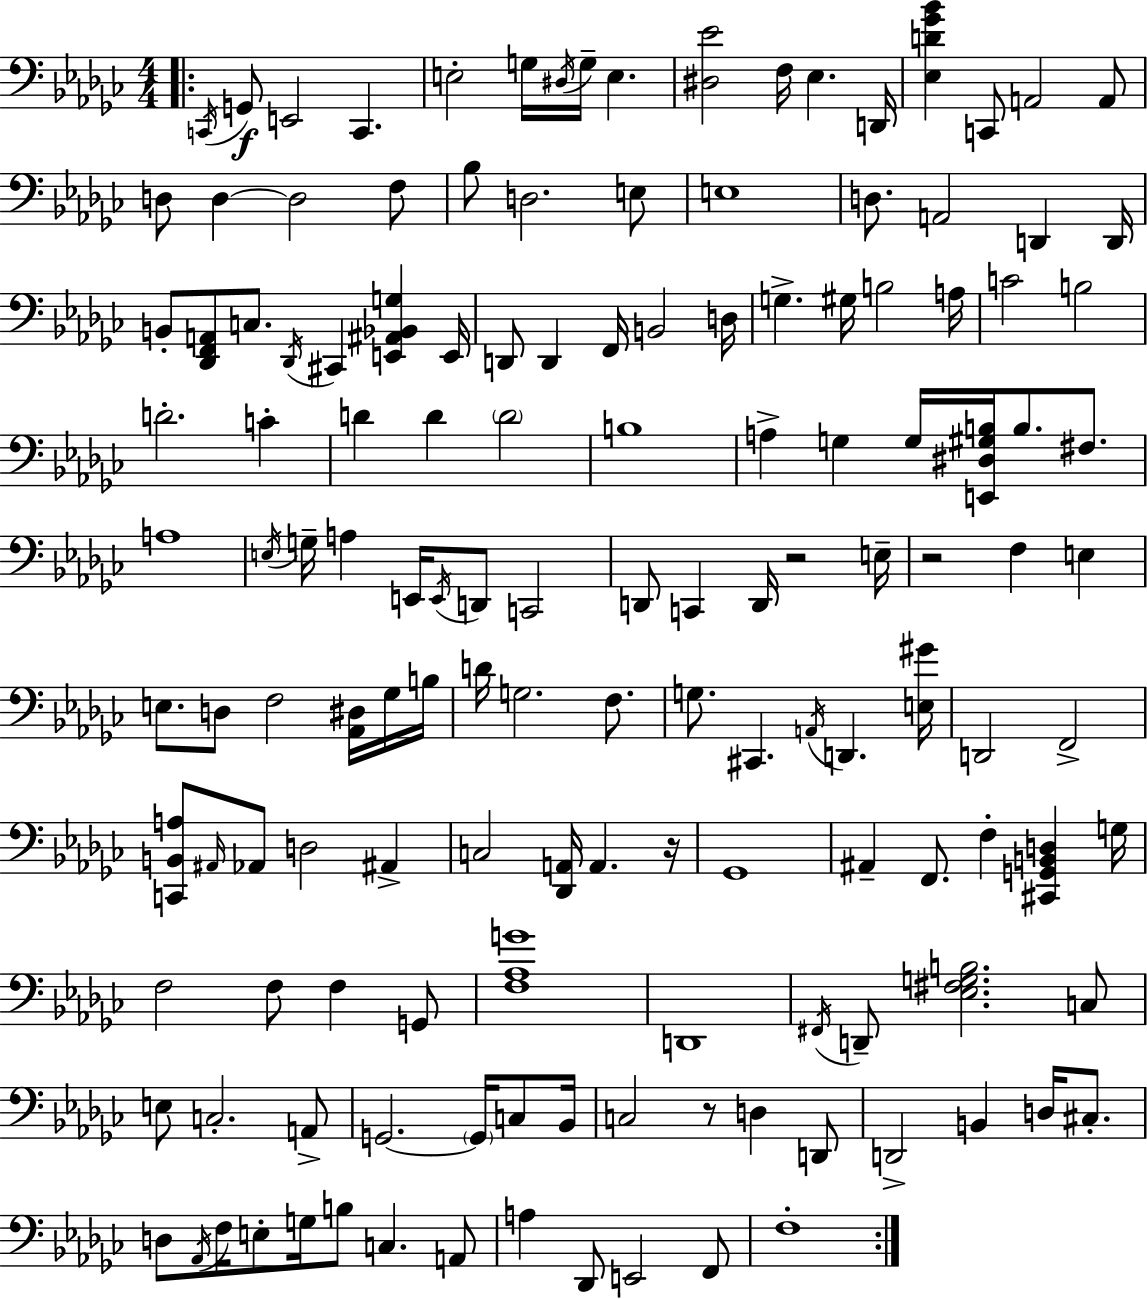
{C2/s} G2/e E2/h C2/q. E3/h G3/s {D#3/s} G3/s E3/q. [D#3,Eb4]/h F3/s Eb3/q. D2/s [Eb3,D4,Gb4,Bb4]/q C2/e A2/h A2/e D3/e D3/q D3/h F3/e Bb3/e D3/h. E3/e E3/w D3/e. A2/h D2/q D2/s B2/e [Db2,F2,A2]/e C3/e. {Db2/s} C#2/q [E2,A#2,Bb2,G3]/q E2/s D2/e D2/q F2/s B2/h D3/s G3/q. G#3/s B3/h A3/s C4/h B3/h D4/h. C4/q D4/q D4/q D4/h B3/w A3/q G3/q G3/s [E2,D#3,G#3,B3]/s B3/e. F#3/e. A3/w {E3/s} G3/s A3/q E2/s {E2/s} D2/e C2/h D2/e C2/q D2/s R/h E3/s R/h F3/q E3/q E3/e. D3/e F3/h [Ab2,D#3]/s Gb3/s B3/s D4/s G3/h. F3/e. G3/e. C#2/q. {A2/s} D2/q. [E3,G#4]/s D2/h F2/h [C2,B2,A3]/e {A#2/s} Ab2/e D3/h A#2/q C3/h [Db2,A2]/s A2/q. R/s Gb2/w A#2/q F2/e. F3/q [C#2,G2,B2,D3]/q G3/s F3/h F3/e F3/q G2/e [F3,Ab3,G4]/w D2/w {F#2/s} D2/e [Eb3,F#3,G3,B3]/h. C3/e E3/e C3/h. A2/e G2/h. G2/s C3/e Bb2/s C3/h R/e D3/q D2/e D2/h B2/q D3/s C#3/e. D3/e {Ab2/s} F3/s E3/e G3/s B3/e C3/q. A2/e A3/q Db2/e E2/h F2/e F3/w